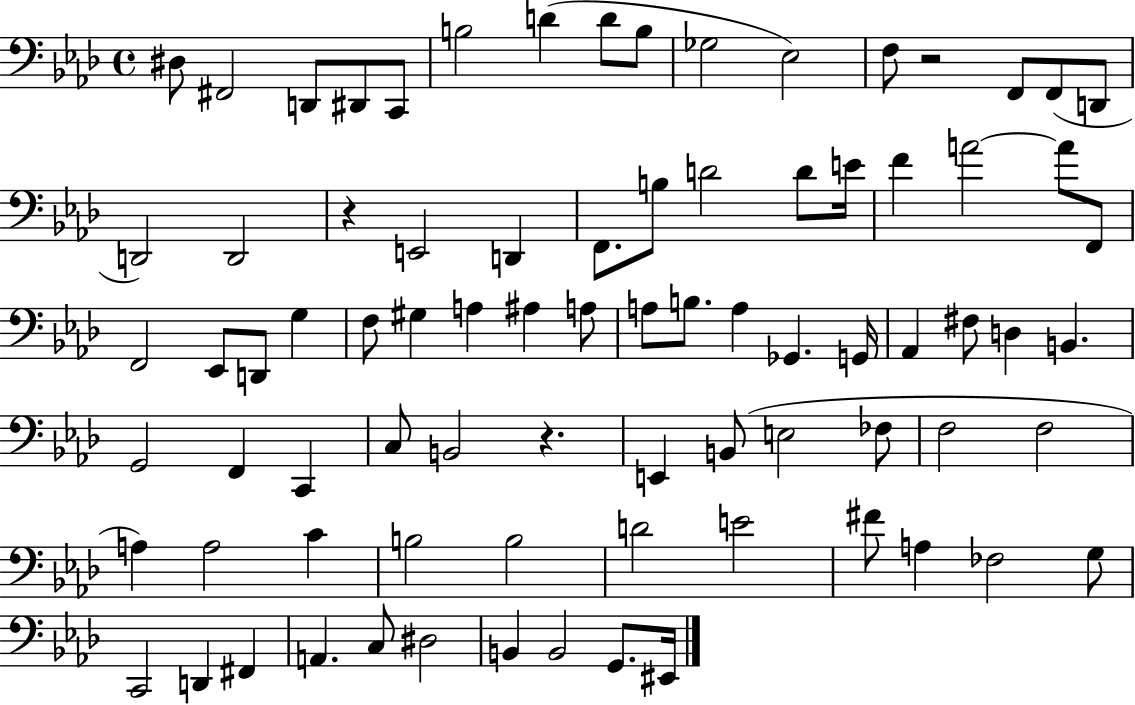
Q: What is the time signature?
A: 4/4